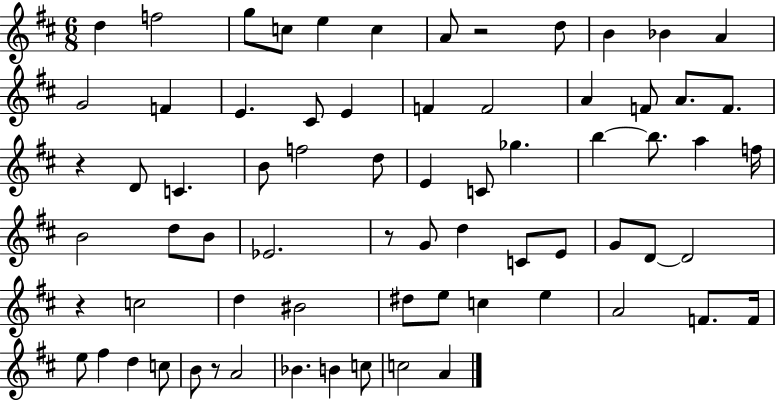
D5/q F5/h G5/e C5/e E5/q C5/q A4/e R/h D5/e B4/q Bb4/q A4/q G4/h F4/q E4/q. C#4/e E4/q F4/q F4/h A4/q F4/e A4/e. F4/e. R/q D4/e C4/q. B4/e F5/h D5/e E4/q C4/e Gb5/q. B5/q B5/e. A5/q F5/s B4/h D5/e B4/e Eb4/h. R/e G4/e D5/q C4/e E4/e G4/e D4/e D4/h R/q C5/h D5/q B#4/h D#5/e E5/e C5/q E5/q A4/h F4/e. F4/s E5/e F#5/q D5/q C5/e B4/e R/e A4/h Bb4/q. B4/q C5/e C5/h A4/q